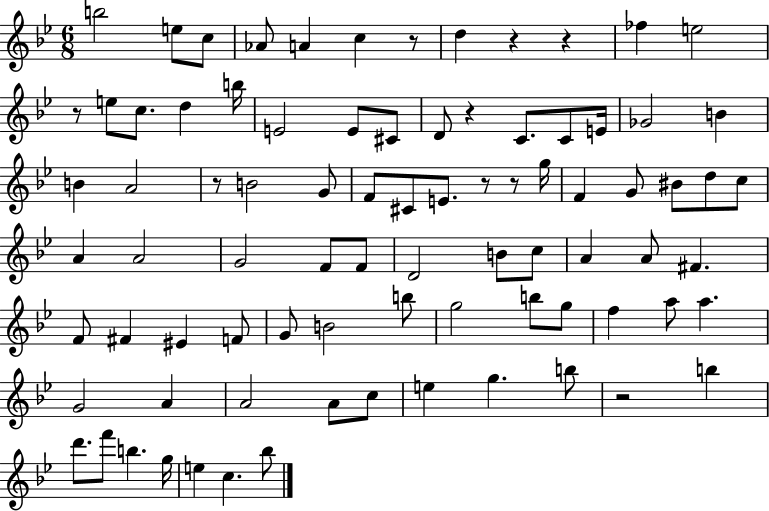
{
  \clef treble
  \numericTimeSignature
  \time 6/8
  \key bes \major
  b''2 e''8 c''8 | aes'8 a'4 c''4 r8 | d''4 r4 r4 | fes''4 e''2 | \break r8 e''8 c''8. d''4 b''16 | e'2 e'8 cis'8 | d'8 r4 c'8. c'8 e'16 | ges'2 b'4 | \break b'4 a'2 | r8 b'2 g'8 | f'8 cis'8 e'8. r8 r8 g''16 | f'4 g'8 bis'8 d''8 c''8 | \break a'4 a'2 | g'2 f'8 f'8 | d'2 b'8 c''8 | a'4 a'8 fis'4. | \break f'8 fis'4 eis'4 f'8 | g'8 b'2 b''8 | g''2 b''8 g''8 | f''4 a''8 a''4. | \break g'2 a'4 | a'2 a'8 c''8 | e''4 g''4. b''8 | r2 b''4 | \break d'''8. f'''8 b''4. g''16 | e''4 c''4. bes''8 | \bar "|."
}